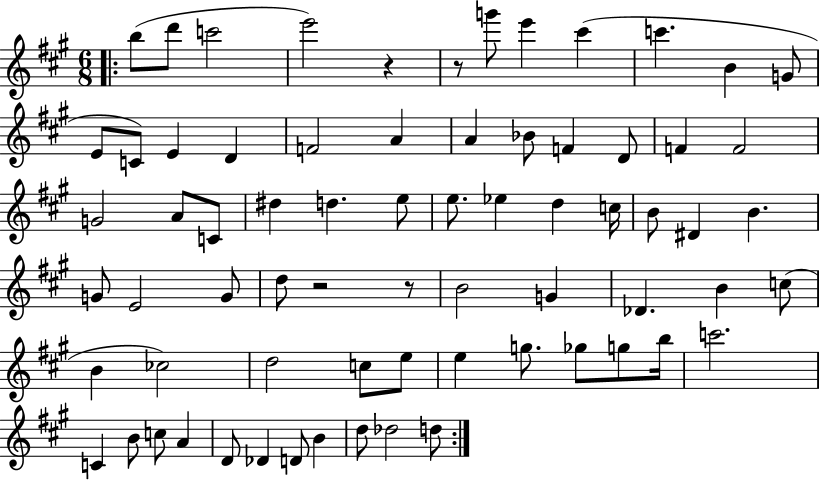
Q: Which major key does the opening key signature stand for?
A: A major